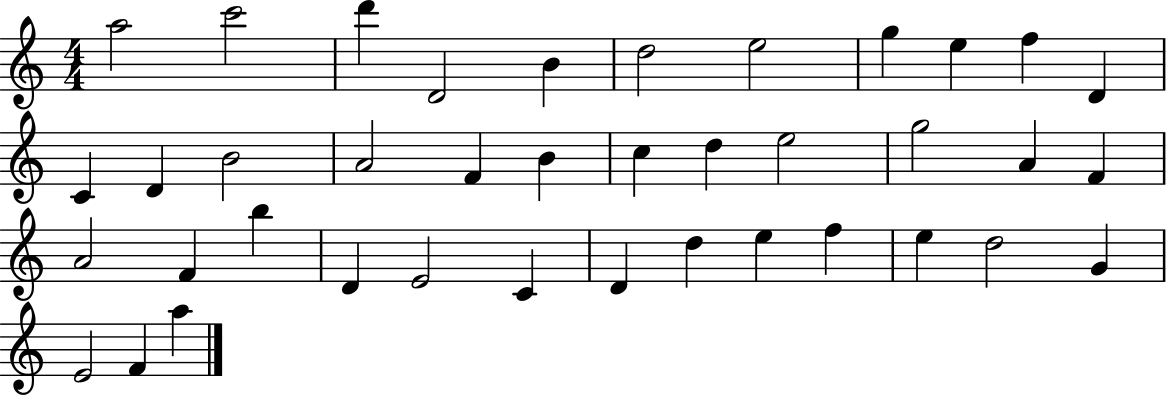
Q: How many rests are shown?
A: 0